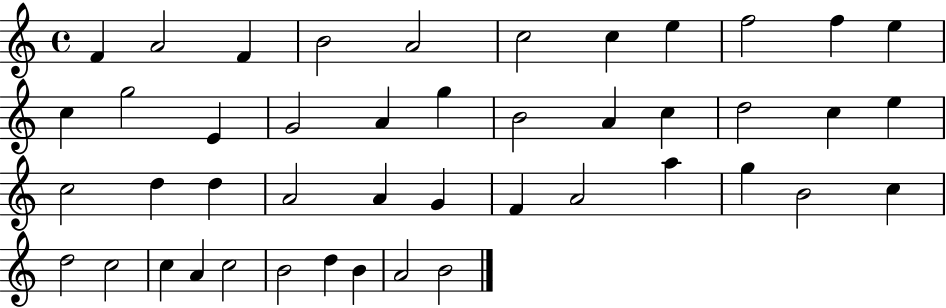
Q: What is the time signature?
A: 4/4